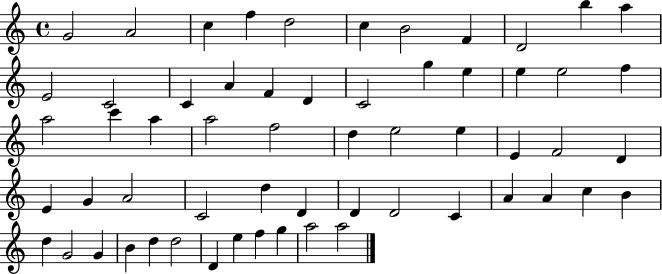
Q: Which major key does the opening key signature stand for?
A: C major